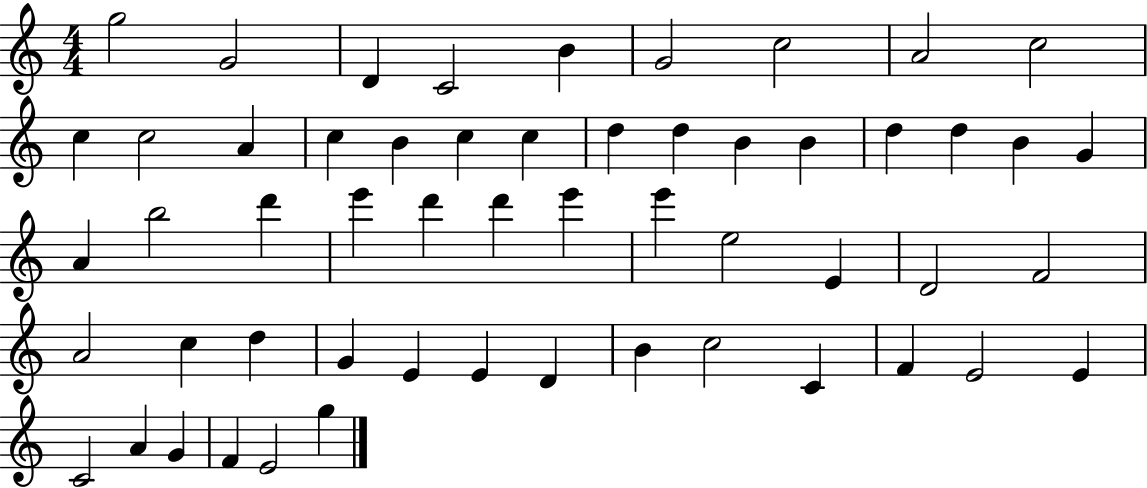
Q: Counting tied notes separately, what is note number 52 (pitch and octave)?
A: G4